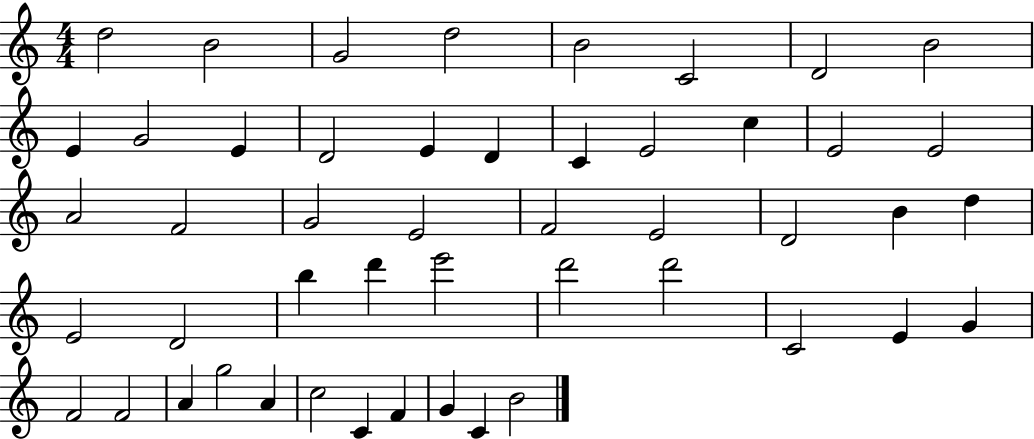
D5/h B4/h G4/h D5/h B4/h C4/h D4/h B4/h E4/q G4/h E4/q D4/h E4/q D4/q C4/q E4/h C5/q E4/h E4/h A4/h F4/h G4/h E4/h F4/h E4/h D4/h B4/q D5/q E4/h D4/h B5/q D6/q E6/h D6/h D6/h C4/h E4/q G4/q F4/h F4/h A4/q G5/h A4/q C5/h C4/q F4/q G4/q C4/q B4/h